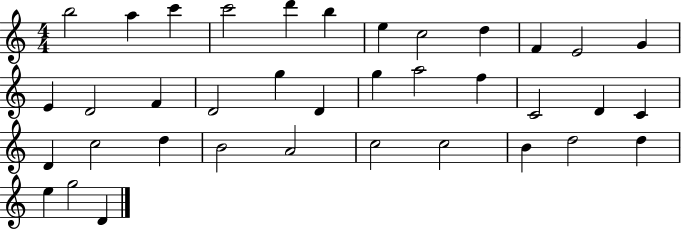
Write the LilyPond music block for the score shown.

{
  \clef treble
  \numericTimeSignature
  \time 4/4
  \key c \major
  b''2 a''4 c'''4 | c'''2 d'''4 b''4 | e''4 c''2 d''4 | f'4 e'2 g'4 | \break e'4 d'2 f'4 | d'2 g''4 d'4 | g''4 a''2 f''4 | c'2 d'4 c'4 | \break d'4 c''2 d''4 | b'2 a'2 | c''2 c''2 | b'4 d''2 d''4 | \break e''4 g''2 d'4 | \bar "|."
}